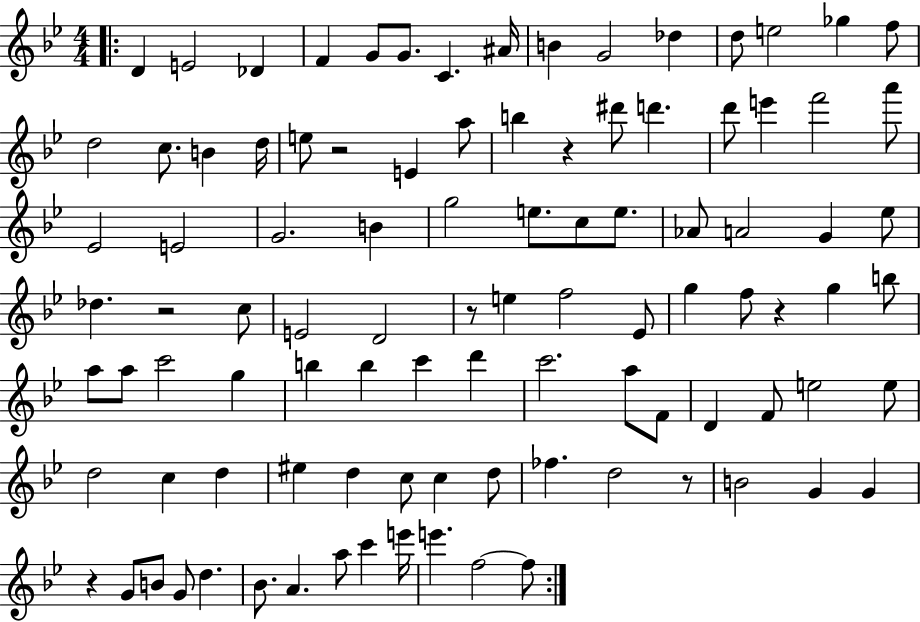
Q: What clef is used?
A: treble